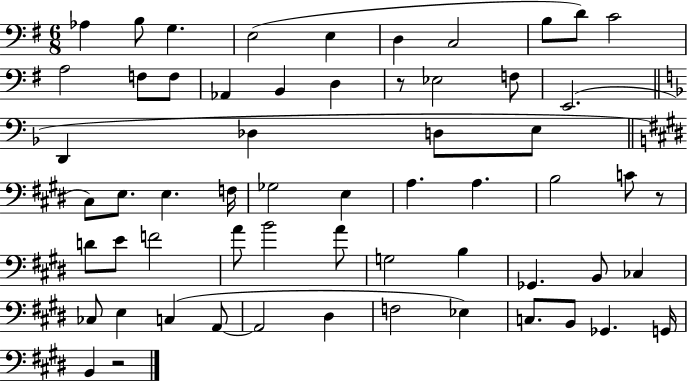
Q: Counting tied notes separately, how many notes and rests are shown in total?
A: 60